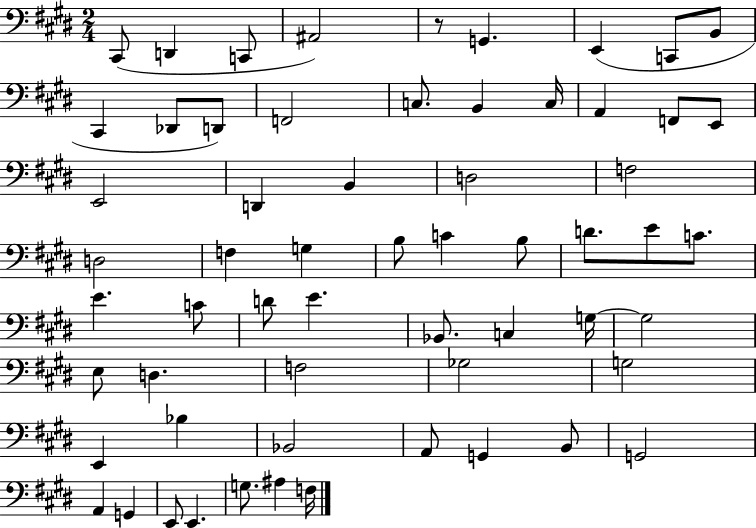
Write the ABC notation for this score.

X:1
T:
M:2/4
L:1/8
K:E clef=bass
(C,, =D,,2 =C,, | ^A,,4) | z =G,,3 | (E,,2 =C,, B,, |
C,,2 _D,, =D,,) | =F,,4 | =C,3/2 B,,2 =C,/2 | A,,2 =F,, E,, |
E,,4 | =D,,2 B,,2 | =D,4 | =F,4 |
=D,4 | =F,2 =G,2 | B, =C2 B, | =D3/2 E =C3/2 |
E3 =C | =D E3 | _B,,3/2 =C,2 =G,/2- | =G,4 |
E, =D,3 | =F,4 | _G,4 | =G,4 |
E,,2 _B,2 | _B,,4 | A,, =G,,2 B,, | =G,,4 |
A,,2 =G,,2 | E,, E,,3 | =G,3/2 ^A,2 =F,/2 |]